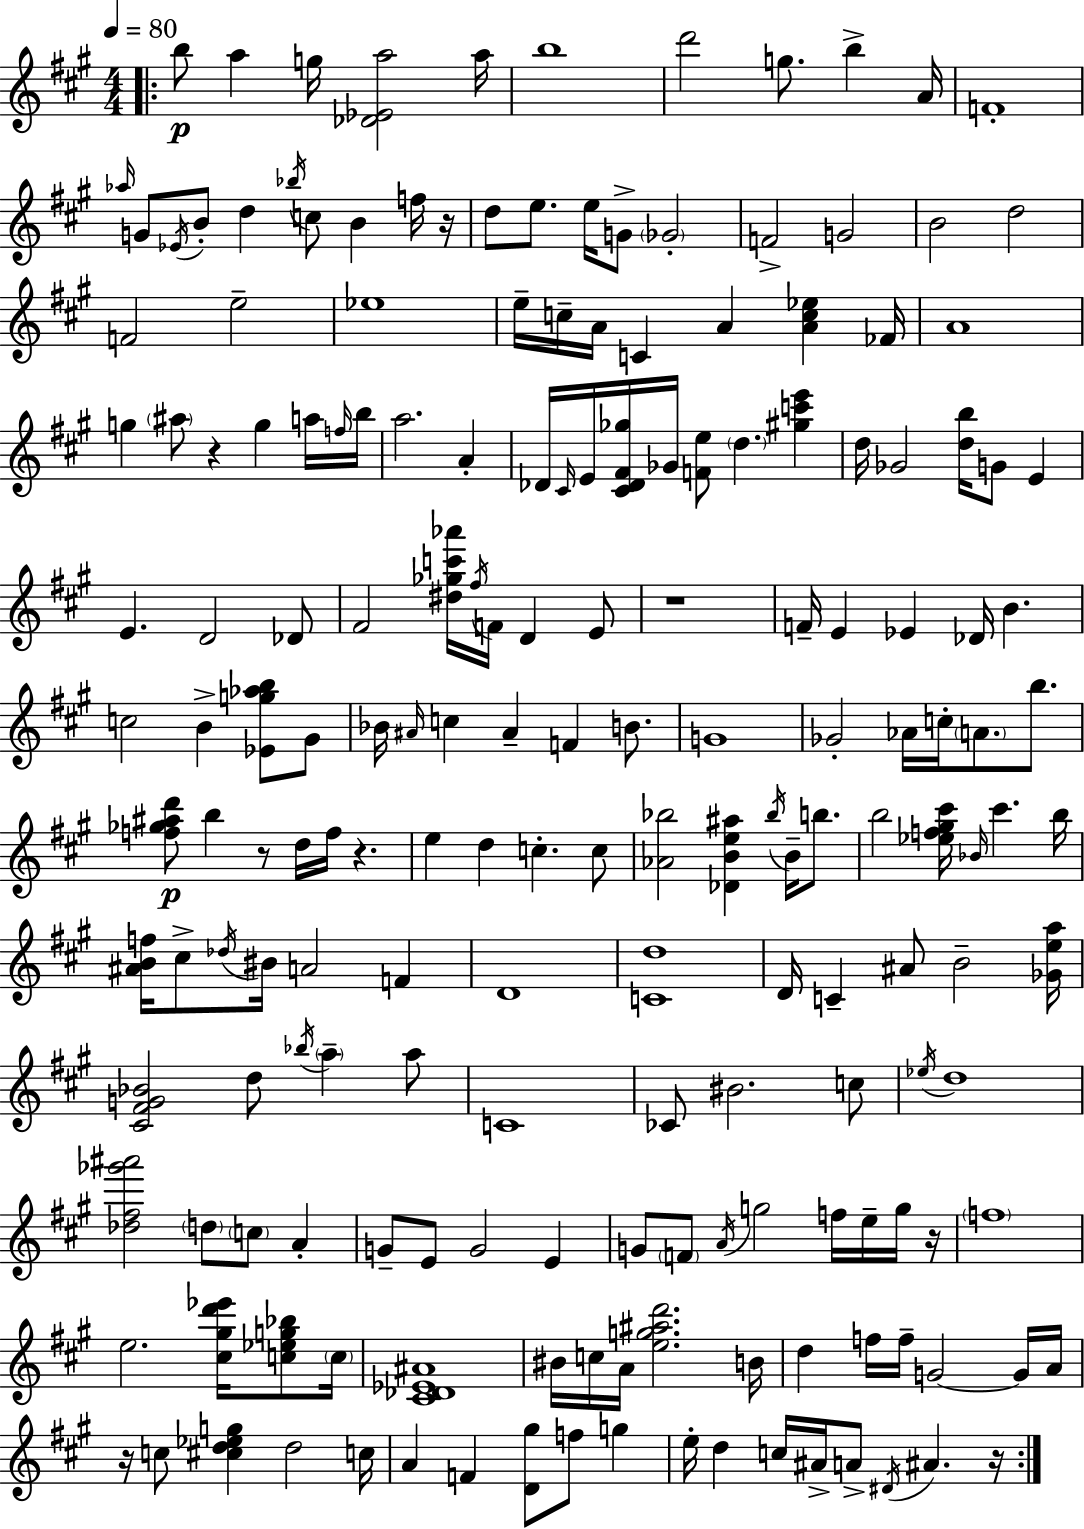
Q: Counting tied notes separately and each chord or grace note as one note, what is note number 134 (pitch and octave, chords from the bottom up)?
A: [Db5,F#5,Gb6,A#6]